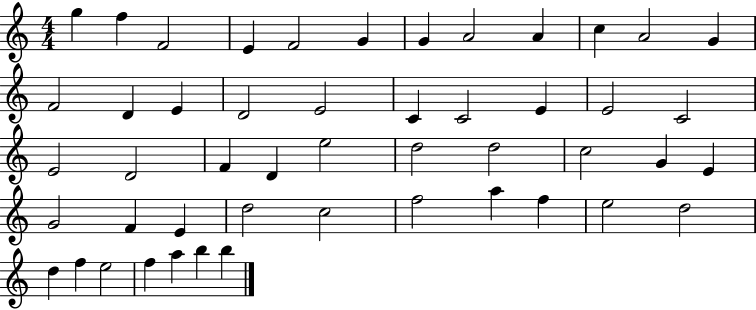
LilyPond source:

{
  \clef treble
  \numericTimeSignature
  \time 4/4
  \key c \major
  g''4 f''4 f'2 | e'4 f'2 g'4 | g'4 a'2 a'4 | c''4 a'2 g'4 | \break f'2 d'4 e'4 | d'2 e'2 | c'4 c'2 e'4 | e'2 c'2 | \break e'2 d'2 | f'4 d'4 e''2 | d''2 d''2 | c''2 g'4 e'4 | \break g'2 f'4 e'4 | d''2 c''2 | f''2 a''4 f''4 | e''2 d''2 | \break d''4 f''4 e''2 | f''4 a''4 b''4 b''4 | \bar "|."
}